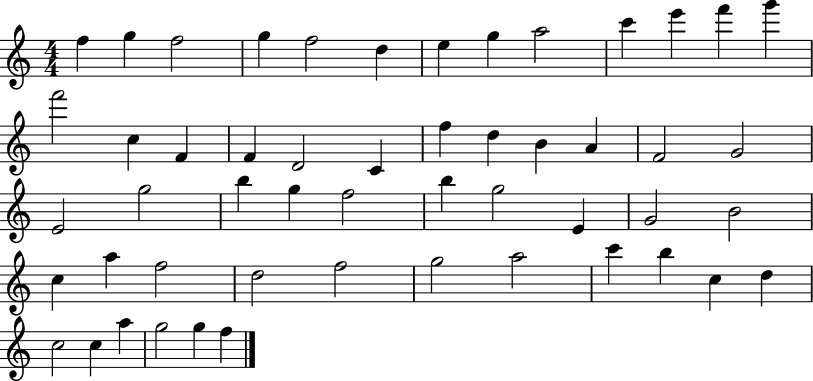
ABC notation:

X:1
T:
M:4/4
L:1/8
K:C
f2 g2 f4 | g2 f4 d2 | e2 g2 a4 | c'2 e'2 f'2 g'2 |
f'4 c2 F2 | F2 D4 C2 | f2 d2 B2 A2 | F4 G4 |
E4 g4 | b2 g2 f4 | b2 g4 E2 | G4 B4 |
c2 a2 f4 | d4 f4 | g4 a4 | c'2 b2 c2 d2 |
c4 c2 a2 | g4 g2 f2 |]